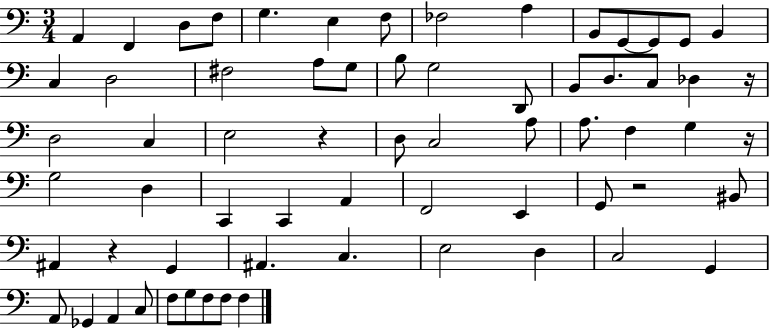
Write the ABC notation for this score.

X:1
T:
M:3/4
L:1/8
K:C clef=bass
A,,2 F,,2 D, F, | G,3 E,2 F, | _F,4 A,2 | B,, G,,- G,, G,, B,,2 |
C,2 D,4 | ^F,4 A, G, | B, G,4 D,, | B,, D,3/2 C, _D,2 z/2 |
D,4 C,2 | E,4 z2 | D, C,4 A, | A,3/2 F,2 G,2 z/2 |
G,4 D,2 | C,,2 C,,2 A,,2 | F,,4 E,,2 | G,, z4 ^B,, |
^A,,2 z2 G,,2 | ^A,,3 C,3 | E,4 D,2 | C,4 G,,2 |
A,, _G,,2 A,,2 C, | F, G, F, F, F,2 |]